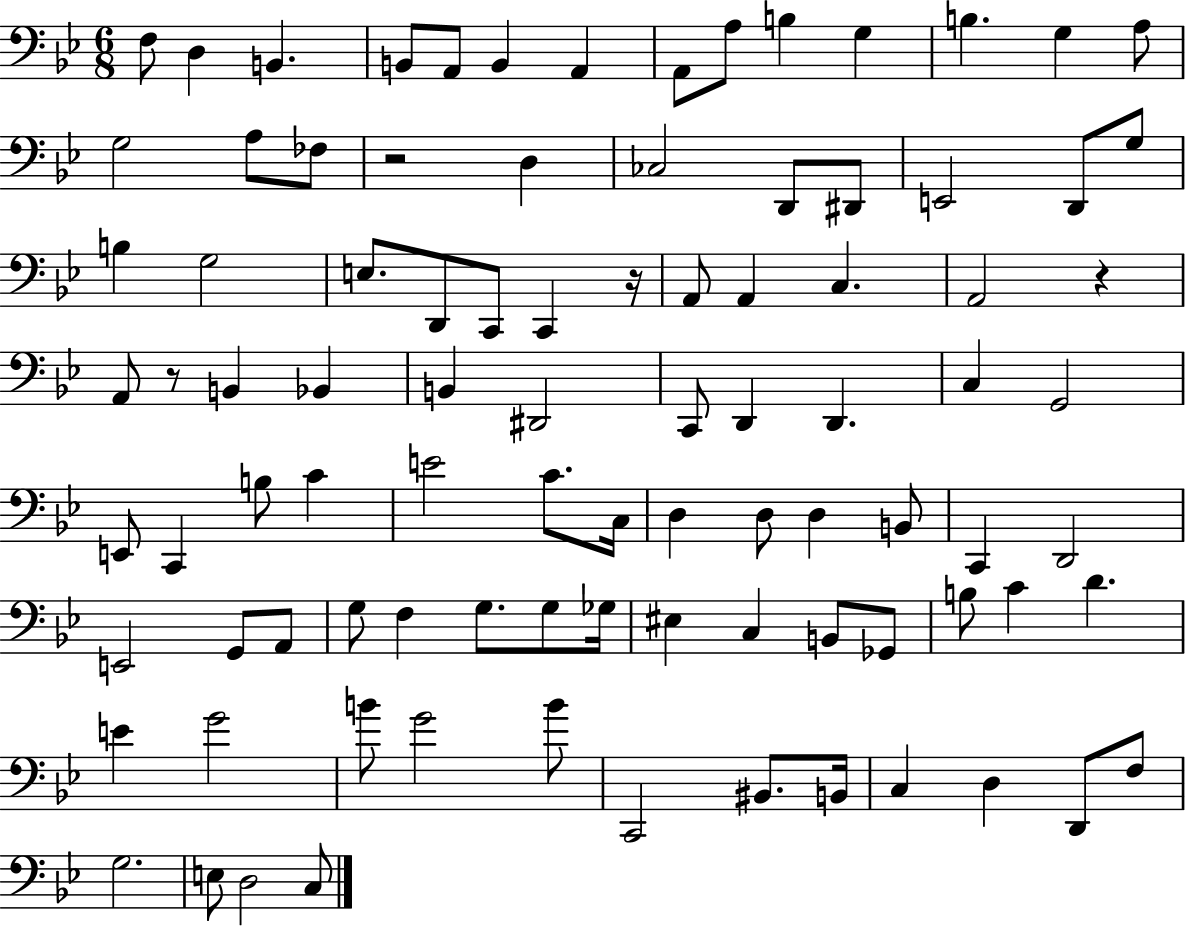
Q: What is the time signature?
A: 6/8